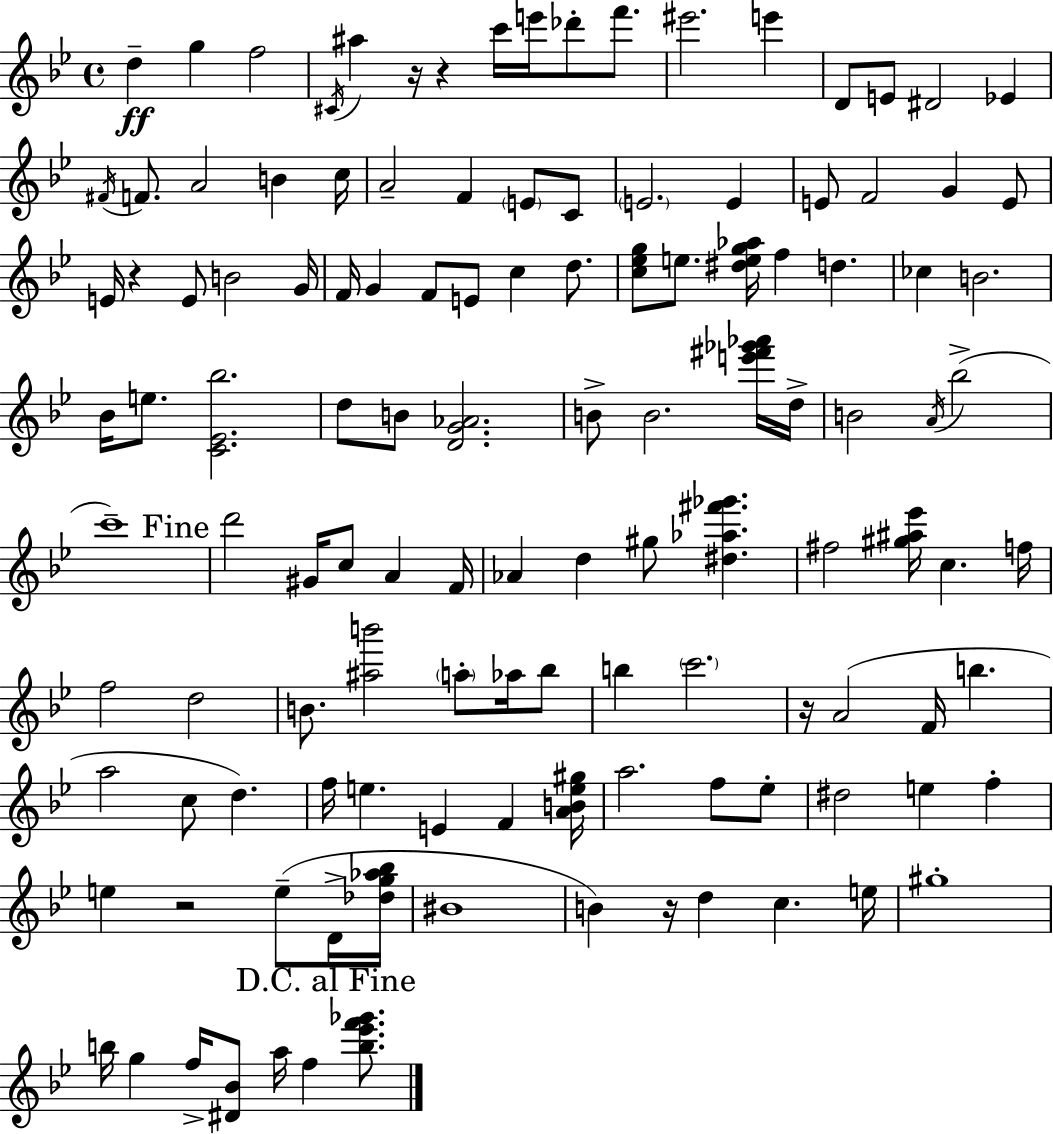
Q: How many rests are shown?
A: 6